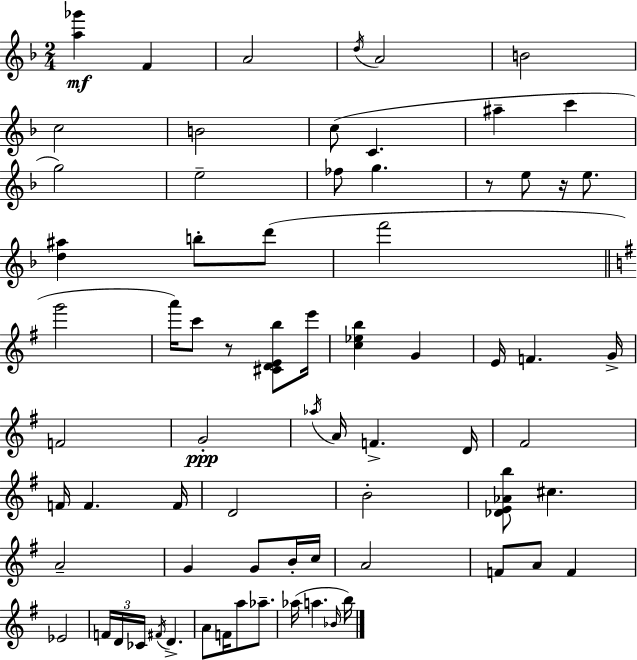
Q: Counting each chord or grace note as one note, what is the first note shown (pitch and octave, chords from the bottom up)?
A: [A5,Gb6]